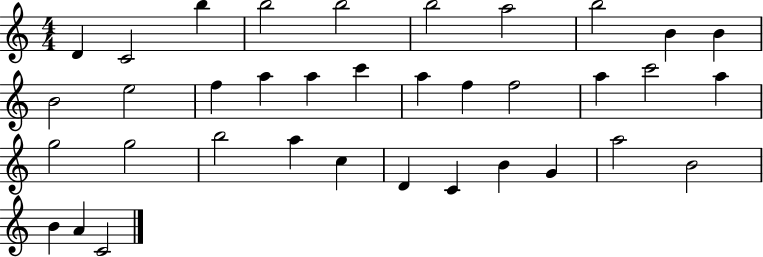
{
  \clef treble
  \numericTimeSignature
  \time 4/4
  \key c \major
  d'4 c'2 b''4 | b''2 b''2 | b''2 a''2 | b''2 b'4 b'4 | \break b'2 e''2 | f''4 a''4 a''4 c'''4 | a''4 f''4 f''2 | a''4 c'''2 a''4 | \break g''2 g''2 | b''2 a''4 c''4 | d'4 c'4 b'4 g'4 | a''2 b'2 | \break b'4 a'4 c'2 | \bar "|."
}